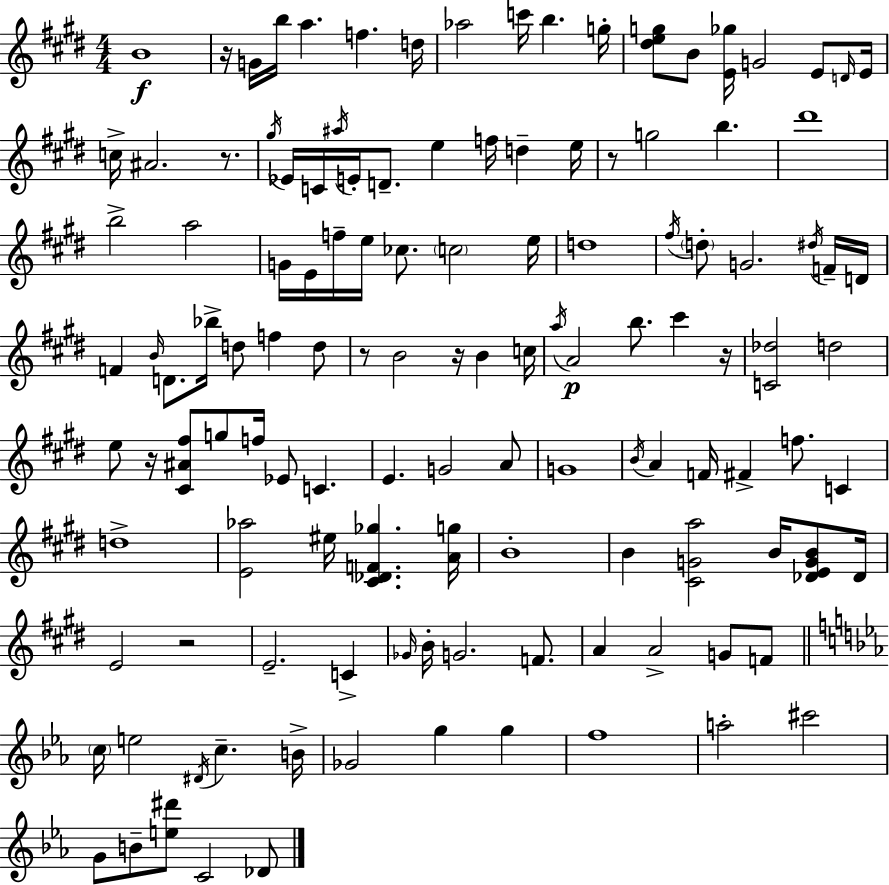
{
  \clef treble
  \numericTimeSignature
  \time 4/4
  \key e \major
  b'1\f | r16 g'16 b''16 a''4. f''4. d''16 | aes''2 c'''16 b''4. g''16-. | <dis'' e'' g''>8 b'8 <e' ges''>16 g'2 e'8 \grace { d'16 } e'16 | \break c''16-> ais'2. r8. | \acciaccatura { gis''16 } ees'16 c'16 \acciaccatura { ais''16 } e'16-. d'8.-- e''4 f''16 d''4-- e''16 | r8 g''2 b''4. | dis'''1 | \break b''2-> a''2 | g'16 e'16 f''16-- e''16 ces''8. \parenthesize c''2 e''16 | d''1 | \acciaccatura { fis''16 } \parenthesize d''8-. g'2. \acciaccatura { dis''16 } f'16-- d'16 | \break f'4 \grace { b'16 } d'8. bes''16-> d''8 f''4 d''8 | r8 b'2 r16 b'4 c''16 | \acciaccatura { a''16 }\p a'2 b''8. cis'''4 r16 | <c' des''>2 d''2 | \break e''8 r16 <cis' ais' fis''>8 g''8 f''16 ees'8 c'4. | e'4. g'2 a'8 | g'1 | \acciaccatura { b'16 } a'4 f'16 fis'4-> f''8. c'4 | \break d''1-> | <e' aes''>2 eis''16 <cis' des' f' ges''>4. <a' g''>16 | b'1-. | b'4 <cis' g' a''>2 b'16 <des' e' g' b'>8 des'16 | \break e'2 r2 | e'2.-- c'4-> | \grace { ges'16 } b'16-. g'2. f'8. | a'4 a'2-> g'8 f'8 | \break \bar "||" \break \key c \minor \parenthesize c''16 e''2 \acciaccatura { dis'16 } c''4.-- b'16-> | ges'2 g''4 g''4 | f''1 | a''2-. cis'''2 | \break g'8 b'8-- <e'' dis'''>8 c'2 des'8 | \bar "|."
}